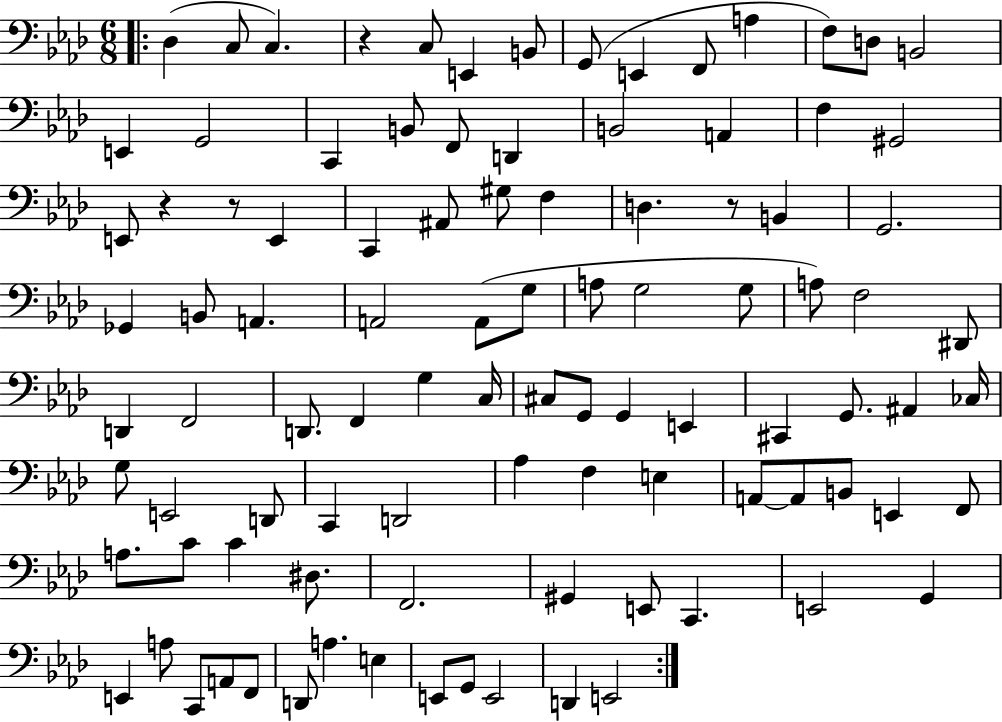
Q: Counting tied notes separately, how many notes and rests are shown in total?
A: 98